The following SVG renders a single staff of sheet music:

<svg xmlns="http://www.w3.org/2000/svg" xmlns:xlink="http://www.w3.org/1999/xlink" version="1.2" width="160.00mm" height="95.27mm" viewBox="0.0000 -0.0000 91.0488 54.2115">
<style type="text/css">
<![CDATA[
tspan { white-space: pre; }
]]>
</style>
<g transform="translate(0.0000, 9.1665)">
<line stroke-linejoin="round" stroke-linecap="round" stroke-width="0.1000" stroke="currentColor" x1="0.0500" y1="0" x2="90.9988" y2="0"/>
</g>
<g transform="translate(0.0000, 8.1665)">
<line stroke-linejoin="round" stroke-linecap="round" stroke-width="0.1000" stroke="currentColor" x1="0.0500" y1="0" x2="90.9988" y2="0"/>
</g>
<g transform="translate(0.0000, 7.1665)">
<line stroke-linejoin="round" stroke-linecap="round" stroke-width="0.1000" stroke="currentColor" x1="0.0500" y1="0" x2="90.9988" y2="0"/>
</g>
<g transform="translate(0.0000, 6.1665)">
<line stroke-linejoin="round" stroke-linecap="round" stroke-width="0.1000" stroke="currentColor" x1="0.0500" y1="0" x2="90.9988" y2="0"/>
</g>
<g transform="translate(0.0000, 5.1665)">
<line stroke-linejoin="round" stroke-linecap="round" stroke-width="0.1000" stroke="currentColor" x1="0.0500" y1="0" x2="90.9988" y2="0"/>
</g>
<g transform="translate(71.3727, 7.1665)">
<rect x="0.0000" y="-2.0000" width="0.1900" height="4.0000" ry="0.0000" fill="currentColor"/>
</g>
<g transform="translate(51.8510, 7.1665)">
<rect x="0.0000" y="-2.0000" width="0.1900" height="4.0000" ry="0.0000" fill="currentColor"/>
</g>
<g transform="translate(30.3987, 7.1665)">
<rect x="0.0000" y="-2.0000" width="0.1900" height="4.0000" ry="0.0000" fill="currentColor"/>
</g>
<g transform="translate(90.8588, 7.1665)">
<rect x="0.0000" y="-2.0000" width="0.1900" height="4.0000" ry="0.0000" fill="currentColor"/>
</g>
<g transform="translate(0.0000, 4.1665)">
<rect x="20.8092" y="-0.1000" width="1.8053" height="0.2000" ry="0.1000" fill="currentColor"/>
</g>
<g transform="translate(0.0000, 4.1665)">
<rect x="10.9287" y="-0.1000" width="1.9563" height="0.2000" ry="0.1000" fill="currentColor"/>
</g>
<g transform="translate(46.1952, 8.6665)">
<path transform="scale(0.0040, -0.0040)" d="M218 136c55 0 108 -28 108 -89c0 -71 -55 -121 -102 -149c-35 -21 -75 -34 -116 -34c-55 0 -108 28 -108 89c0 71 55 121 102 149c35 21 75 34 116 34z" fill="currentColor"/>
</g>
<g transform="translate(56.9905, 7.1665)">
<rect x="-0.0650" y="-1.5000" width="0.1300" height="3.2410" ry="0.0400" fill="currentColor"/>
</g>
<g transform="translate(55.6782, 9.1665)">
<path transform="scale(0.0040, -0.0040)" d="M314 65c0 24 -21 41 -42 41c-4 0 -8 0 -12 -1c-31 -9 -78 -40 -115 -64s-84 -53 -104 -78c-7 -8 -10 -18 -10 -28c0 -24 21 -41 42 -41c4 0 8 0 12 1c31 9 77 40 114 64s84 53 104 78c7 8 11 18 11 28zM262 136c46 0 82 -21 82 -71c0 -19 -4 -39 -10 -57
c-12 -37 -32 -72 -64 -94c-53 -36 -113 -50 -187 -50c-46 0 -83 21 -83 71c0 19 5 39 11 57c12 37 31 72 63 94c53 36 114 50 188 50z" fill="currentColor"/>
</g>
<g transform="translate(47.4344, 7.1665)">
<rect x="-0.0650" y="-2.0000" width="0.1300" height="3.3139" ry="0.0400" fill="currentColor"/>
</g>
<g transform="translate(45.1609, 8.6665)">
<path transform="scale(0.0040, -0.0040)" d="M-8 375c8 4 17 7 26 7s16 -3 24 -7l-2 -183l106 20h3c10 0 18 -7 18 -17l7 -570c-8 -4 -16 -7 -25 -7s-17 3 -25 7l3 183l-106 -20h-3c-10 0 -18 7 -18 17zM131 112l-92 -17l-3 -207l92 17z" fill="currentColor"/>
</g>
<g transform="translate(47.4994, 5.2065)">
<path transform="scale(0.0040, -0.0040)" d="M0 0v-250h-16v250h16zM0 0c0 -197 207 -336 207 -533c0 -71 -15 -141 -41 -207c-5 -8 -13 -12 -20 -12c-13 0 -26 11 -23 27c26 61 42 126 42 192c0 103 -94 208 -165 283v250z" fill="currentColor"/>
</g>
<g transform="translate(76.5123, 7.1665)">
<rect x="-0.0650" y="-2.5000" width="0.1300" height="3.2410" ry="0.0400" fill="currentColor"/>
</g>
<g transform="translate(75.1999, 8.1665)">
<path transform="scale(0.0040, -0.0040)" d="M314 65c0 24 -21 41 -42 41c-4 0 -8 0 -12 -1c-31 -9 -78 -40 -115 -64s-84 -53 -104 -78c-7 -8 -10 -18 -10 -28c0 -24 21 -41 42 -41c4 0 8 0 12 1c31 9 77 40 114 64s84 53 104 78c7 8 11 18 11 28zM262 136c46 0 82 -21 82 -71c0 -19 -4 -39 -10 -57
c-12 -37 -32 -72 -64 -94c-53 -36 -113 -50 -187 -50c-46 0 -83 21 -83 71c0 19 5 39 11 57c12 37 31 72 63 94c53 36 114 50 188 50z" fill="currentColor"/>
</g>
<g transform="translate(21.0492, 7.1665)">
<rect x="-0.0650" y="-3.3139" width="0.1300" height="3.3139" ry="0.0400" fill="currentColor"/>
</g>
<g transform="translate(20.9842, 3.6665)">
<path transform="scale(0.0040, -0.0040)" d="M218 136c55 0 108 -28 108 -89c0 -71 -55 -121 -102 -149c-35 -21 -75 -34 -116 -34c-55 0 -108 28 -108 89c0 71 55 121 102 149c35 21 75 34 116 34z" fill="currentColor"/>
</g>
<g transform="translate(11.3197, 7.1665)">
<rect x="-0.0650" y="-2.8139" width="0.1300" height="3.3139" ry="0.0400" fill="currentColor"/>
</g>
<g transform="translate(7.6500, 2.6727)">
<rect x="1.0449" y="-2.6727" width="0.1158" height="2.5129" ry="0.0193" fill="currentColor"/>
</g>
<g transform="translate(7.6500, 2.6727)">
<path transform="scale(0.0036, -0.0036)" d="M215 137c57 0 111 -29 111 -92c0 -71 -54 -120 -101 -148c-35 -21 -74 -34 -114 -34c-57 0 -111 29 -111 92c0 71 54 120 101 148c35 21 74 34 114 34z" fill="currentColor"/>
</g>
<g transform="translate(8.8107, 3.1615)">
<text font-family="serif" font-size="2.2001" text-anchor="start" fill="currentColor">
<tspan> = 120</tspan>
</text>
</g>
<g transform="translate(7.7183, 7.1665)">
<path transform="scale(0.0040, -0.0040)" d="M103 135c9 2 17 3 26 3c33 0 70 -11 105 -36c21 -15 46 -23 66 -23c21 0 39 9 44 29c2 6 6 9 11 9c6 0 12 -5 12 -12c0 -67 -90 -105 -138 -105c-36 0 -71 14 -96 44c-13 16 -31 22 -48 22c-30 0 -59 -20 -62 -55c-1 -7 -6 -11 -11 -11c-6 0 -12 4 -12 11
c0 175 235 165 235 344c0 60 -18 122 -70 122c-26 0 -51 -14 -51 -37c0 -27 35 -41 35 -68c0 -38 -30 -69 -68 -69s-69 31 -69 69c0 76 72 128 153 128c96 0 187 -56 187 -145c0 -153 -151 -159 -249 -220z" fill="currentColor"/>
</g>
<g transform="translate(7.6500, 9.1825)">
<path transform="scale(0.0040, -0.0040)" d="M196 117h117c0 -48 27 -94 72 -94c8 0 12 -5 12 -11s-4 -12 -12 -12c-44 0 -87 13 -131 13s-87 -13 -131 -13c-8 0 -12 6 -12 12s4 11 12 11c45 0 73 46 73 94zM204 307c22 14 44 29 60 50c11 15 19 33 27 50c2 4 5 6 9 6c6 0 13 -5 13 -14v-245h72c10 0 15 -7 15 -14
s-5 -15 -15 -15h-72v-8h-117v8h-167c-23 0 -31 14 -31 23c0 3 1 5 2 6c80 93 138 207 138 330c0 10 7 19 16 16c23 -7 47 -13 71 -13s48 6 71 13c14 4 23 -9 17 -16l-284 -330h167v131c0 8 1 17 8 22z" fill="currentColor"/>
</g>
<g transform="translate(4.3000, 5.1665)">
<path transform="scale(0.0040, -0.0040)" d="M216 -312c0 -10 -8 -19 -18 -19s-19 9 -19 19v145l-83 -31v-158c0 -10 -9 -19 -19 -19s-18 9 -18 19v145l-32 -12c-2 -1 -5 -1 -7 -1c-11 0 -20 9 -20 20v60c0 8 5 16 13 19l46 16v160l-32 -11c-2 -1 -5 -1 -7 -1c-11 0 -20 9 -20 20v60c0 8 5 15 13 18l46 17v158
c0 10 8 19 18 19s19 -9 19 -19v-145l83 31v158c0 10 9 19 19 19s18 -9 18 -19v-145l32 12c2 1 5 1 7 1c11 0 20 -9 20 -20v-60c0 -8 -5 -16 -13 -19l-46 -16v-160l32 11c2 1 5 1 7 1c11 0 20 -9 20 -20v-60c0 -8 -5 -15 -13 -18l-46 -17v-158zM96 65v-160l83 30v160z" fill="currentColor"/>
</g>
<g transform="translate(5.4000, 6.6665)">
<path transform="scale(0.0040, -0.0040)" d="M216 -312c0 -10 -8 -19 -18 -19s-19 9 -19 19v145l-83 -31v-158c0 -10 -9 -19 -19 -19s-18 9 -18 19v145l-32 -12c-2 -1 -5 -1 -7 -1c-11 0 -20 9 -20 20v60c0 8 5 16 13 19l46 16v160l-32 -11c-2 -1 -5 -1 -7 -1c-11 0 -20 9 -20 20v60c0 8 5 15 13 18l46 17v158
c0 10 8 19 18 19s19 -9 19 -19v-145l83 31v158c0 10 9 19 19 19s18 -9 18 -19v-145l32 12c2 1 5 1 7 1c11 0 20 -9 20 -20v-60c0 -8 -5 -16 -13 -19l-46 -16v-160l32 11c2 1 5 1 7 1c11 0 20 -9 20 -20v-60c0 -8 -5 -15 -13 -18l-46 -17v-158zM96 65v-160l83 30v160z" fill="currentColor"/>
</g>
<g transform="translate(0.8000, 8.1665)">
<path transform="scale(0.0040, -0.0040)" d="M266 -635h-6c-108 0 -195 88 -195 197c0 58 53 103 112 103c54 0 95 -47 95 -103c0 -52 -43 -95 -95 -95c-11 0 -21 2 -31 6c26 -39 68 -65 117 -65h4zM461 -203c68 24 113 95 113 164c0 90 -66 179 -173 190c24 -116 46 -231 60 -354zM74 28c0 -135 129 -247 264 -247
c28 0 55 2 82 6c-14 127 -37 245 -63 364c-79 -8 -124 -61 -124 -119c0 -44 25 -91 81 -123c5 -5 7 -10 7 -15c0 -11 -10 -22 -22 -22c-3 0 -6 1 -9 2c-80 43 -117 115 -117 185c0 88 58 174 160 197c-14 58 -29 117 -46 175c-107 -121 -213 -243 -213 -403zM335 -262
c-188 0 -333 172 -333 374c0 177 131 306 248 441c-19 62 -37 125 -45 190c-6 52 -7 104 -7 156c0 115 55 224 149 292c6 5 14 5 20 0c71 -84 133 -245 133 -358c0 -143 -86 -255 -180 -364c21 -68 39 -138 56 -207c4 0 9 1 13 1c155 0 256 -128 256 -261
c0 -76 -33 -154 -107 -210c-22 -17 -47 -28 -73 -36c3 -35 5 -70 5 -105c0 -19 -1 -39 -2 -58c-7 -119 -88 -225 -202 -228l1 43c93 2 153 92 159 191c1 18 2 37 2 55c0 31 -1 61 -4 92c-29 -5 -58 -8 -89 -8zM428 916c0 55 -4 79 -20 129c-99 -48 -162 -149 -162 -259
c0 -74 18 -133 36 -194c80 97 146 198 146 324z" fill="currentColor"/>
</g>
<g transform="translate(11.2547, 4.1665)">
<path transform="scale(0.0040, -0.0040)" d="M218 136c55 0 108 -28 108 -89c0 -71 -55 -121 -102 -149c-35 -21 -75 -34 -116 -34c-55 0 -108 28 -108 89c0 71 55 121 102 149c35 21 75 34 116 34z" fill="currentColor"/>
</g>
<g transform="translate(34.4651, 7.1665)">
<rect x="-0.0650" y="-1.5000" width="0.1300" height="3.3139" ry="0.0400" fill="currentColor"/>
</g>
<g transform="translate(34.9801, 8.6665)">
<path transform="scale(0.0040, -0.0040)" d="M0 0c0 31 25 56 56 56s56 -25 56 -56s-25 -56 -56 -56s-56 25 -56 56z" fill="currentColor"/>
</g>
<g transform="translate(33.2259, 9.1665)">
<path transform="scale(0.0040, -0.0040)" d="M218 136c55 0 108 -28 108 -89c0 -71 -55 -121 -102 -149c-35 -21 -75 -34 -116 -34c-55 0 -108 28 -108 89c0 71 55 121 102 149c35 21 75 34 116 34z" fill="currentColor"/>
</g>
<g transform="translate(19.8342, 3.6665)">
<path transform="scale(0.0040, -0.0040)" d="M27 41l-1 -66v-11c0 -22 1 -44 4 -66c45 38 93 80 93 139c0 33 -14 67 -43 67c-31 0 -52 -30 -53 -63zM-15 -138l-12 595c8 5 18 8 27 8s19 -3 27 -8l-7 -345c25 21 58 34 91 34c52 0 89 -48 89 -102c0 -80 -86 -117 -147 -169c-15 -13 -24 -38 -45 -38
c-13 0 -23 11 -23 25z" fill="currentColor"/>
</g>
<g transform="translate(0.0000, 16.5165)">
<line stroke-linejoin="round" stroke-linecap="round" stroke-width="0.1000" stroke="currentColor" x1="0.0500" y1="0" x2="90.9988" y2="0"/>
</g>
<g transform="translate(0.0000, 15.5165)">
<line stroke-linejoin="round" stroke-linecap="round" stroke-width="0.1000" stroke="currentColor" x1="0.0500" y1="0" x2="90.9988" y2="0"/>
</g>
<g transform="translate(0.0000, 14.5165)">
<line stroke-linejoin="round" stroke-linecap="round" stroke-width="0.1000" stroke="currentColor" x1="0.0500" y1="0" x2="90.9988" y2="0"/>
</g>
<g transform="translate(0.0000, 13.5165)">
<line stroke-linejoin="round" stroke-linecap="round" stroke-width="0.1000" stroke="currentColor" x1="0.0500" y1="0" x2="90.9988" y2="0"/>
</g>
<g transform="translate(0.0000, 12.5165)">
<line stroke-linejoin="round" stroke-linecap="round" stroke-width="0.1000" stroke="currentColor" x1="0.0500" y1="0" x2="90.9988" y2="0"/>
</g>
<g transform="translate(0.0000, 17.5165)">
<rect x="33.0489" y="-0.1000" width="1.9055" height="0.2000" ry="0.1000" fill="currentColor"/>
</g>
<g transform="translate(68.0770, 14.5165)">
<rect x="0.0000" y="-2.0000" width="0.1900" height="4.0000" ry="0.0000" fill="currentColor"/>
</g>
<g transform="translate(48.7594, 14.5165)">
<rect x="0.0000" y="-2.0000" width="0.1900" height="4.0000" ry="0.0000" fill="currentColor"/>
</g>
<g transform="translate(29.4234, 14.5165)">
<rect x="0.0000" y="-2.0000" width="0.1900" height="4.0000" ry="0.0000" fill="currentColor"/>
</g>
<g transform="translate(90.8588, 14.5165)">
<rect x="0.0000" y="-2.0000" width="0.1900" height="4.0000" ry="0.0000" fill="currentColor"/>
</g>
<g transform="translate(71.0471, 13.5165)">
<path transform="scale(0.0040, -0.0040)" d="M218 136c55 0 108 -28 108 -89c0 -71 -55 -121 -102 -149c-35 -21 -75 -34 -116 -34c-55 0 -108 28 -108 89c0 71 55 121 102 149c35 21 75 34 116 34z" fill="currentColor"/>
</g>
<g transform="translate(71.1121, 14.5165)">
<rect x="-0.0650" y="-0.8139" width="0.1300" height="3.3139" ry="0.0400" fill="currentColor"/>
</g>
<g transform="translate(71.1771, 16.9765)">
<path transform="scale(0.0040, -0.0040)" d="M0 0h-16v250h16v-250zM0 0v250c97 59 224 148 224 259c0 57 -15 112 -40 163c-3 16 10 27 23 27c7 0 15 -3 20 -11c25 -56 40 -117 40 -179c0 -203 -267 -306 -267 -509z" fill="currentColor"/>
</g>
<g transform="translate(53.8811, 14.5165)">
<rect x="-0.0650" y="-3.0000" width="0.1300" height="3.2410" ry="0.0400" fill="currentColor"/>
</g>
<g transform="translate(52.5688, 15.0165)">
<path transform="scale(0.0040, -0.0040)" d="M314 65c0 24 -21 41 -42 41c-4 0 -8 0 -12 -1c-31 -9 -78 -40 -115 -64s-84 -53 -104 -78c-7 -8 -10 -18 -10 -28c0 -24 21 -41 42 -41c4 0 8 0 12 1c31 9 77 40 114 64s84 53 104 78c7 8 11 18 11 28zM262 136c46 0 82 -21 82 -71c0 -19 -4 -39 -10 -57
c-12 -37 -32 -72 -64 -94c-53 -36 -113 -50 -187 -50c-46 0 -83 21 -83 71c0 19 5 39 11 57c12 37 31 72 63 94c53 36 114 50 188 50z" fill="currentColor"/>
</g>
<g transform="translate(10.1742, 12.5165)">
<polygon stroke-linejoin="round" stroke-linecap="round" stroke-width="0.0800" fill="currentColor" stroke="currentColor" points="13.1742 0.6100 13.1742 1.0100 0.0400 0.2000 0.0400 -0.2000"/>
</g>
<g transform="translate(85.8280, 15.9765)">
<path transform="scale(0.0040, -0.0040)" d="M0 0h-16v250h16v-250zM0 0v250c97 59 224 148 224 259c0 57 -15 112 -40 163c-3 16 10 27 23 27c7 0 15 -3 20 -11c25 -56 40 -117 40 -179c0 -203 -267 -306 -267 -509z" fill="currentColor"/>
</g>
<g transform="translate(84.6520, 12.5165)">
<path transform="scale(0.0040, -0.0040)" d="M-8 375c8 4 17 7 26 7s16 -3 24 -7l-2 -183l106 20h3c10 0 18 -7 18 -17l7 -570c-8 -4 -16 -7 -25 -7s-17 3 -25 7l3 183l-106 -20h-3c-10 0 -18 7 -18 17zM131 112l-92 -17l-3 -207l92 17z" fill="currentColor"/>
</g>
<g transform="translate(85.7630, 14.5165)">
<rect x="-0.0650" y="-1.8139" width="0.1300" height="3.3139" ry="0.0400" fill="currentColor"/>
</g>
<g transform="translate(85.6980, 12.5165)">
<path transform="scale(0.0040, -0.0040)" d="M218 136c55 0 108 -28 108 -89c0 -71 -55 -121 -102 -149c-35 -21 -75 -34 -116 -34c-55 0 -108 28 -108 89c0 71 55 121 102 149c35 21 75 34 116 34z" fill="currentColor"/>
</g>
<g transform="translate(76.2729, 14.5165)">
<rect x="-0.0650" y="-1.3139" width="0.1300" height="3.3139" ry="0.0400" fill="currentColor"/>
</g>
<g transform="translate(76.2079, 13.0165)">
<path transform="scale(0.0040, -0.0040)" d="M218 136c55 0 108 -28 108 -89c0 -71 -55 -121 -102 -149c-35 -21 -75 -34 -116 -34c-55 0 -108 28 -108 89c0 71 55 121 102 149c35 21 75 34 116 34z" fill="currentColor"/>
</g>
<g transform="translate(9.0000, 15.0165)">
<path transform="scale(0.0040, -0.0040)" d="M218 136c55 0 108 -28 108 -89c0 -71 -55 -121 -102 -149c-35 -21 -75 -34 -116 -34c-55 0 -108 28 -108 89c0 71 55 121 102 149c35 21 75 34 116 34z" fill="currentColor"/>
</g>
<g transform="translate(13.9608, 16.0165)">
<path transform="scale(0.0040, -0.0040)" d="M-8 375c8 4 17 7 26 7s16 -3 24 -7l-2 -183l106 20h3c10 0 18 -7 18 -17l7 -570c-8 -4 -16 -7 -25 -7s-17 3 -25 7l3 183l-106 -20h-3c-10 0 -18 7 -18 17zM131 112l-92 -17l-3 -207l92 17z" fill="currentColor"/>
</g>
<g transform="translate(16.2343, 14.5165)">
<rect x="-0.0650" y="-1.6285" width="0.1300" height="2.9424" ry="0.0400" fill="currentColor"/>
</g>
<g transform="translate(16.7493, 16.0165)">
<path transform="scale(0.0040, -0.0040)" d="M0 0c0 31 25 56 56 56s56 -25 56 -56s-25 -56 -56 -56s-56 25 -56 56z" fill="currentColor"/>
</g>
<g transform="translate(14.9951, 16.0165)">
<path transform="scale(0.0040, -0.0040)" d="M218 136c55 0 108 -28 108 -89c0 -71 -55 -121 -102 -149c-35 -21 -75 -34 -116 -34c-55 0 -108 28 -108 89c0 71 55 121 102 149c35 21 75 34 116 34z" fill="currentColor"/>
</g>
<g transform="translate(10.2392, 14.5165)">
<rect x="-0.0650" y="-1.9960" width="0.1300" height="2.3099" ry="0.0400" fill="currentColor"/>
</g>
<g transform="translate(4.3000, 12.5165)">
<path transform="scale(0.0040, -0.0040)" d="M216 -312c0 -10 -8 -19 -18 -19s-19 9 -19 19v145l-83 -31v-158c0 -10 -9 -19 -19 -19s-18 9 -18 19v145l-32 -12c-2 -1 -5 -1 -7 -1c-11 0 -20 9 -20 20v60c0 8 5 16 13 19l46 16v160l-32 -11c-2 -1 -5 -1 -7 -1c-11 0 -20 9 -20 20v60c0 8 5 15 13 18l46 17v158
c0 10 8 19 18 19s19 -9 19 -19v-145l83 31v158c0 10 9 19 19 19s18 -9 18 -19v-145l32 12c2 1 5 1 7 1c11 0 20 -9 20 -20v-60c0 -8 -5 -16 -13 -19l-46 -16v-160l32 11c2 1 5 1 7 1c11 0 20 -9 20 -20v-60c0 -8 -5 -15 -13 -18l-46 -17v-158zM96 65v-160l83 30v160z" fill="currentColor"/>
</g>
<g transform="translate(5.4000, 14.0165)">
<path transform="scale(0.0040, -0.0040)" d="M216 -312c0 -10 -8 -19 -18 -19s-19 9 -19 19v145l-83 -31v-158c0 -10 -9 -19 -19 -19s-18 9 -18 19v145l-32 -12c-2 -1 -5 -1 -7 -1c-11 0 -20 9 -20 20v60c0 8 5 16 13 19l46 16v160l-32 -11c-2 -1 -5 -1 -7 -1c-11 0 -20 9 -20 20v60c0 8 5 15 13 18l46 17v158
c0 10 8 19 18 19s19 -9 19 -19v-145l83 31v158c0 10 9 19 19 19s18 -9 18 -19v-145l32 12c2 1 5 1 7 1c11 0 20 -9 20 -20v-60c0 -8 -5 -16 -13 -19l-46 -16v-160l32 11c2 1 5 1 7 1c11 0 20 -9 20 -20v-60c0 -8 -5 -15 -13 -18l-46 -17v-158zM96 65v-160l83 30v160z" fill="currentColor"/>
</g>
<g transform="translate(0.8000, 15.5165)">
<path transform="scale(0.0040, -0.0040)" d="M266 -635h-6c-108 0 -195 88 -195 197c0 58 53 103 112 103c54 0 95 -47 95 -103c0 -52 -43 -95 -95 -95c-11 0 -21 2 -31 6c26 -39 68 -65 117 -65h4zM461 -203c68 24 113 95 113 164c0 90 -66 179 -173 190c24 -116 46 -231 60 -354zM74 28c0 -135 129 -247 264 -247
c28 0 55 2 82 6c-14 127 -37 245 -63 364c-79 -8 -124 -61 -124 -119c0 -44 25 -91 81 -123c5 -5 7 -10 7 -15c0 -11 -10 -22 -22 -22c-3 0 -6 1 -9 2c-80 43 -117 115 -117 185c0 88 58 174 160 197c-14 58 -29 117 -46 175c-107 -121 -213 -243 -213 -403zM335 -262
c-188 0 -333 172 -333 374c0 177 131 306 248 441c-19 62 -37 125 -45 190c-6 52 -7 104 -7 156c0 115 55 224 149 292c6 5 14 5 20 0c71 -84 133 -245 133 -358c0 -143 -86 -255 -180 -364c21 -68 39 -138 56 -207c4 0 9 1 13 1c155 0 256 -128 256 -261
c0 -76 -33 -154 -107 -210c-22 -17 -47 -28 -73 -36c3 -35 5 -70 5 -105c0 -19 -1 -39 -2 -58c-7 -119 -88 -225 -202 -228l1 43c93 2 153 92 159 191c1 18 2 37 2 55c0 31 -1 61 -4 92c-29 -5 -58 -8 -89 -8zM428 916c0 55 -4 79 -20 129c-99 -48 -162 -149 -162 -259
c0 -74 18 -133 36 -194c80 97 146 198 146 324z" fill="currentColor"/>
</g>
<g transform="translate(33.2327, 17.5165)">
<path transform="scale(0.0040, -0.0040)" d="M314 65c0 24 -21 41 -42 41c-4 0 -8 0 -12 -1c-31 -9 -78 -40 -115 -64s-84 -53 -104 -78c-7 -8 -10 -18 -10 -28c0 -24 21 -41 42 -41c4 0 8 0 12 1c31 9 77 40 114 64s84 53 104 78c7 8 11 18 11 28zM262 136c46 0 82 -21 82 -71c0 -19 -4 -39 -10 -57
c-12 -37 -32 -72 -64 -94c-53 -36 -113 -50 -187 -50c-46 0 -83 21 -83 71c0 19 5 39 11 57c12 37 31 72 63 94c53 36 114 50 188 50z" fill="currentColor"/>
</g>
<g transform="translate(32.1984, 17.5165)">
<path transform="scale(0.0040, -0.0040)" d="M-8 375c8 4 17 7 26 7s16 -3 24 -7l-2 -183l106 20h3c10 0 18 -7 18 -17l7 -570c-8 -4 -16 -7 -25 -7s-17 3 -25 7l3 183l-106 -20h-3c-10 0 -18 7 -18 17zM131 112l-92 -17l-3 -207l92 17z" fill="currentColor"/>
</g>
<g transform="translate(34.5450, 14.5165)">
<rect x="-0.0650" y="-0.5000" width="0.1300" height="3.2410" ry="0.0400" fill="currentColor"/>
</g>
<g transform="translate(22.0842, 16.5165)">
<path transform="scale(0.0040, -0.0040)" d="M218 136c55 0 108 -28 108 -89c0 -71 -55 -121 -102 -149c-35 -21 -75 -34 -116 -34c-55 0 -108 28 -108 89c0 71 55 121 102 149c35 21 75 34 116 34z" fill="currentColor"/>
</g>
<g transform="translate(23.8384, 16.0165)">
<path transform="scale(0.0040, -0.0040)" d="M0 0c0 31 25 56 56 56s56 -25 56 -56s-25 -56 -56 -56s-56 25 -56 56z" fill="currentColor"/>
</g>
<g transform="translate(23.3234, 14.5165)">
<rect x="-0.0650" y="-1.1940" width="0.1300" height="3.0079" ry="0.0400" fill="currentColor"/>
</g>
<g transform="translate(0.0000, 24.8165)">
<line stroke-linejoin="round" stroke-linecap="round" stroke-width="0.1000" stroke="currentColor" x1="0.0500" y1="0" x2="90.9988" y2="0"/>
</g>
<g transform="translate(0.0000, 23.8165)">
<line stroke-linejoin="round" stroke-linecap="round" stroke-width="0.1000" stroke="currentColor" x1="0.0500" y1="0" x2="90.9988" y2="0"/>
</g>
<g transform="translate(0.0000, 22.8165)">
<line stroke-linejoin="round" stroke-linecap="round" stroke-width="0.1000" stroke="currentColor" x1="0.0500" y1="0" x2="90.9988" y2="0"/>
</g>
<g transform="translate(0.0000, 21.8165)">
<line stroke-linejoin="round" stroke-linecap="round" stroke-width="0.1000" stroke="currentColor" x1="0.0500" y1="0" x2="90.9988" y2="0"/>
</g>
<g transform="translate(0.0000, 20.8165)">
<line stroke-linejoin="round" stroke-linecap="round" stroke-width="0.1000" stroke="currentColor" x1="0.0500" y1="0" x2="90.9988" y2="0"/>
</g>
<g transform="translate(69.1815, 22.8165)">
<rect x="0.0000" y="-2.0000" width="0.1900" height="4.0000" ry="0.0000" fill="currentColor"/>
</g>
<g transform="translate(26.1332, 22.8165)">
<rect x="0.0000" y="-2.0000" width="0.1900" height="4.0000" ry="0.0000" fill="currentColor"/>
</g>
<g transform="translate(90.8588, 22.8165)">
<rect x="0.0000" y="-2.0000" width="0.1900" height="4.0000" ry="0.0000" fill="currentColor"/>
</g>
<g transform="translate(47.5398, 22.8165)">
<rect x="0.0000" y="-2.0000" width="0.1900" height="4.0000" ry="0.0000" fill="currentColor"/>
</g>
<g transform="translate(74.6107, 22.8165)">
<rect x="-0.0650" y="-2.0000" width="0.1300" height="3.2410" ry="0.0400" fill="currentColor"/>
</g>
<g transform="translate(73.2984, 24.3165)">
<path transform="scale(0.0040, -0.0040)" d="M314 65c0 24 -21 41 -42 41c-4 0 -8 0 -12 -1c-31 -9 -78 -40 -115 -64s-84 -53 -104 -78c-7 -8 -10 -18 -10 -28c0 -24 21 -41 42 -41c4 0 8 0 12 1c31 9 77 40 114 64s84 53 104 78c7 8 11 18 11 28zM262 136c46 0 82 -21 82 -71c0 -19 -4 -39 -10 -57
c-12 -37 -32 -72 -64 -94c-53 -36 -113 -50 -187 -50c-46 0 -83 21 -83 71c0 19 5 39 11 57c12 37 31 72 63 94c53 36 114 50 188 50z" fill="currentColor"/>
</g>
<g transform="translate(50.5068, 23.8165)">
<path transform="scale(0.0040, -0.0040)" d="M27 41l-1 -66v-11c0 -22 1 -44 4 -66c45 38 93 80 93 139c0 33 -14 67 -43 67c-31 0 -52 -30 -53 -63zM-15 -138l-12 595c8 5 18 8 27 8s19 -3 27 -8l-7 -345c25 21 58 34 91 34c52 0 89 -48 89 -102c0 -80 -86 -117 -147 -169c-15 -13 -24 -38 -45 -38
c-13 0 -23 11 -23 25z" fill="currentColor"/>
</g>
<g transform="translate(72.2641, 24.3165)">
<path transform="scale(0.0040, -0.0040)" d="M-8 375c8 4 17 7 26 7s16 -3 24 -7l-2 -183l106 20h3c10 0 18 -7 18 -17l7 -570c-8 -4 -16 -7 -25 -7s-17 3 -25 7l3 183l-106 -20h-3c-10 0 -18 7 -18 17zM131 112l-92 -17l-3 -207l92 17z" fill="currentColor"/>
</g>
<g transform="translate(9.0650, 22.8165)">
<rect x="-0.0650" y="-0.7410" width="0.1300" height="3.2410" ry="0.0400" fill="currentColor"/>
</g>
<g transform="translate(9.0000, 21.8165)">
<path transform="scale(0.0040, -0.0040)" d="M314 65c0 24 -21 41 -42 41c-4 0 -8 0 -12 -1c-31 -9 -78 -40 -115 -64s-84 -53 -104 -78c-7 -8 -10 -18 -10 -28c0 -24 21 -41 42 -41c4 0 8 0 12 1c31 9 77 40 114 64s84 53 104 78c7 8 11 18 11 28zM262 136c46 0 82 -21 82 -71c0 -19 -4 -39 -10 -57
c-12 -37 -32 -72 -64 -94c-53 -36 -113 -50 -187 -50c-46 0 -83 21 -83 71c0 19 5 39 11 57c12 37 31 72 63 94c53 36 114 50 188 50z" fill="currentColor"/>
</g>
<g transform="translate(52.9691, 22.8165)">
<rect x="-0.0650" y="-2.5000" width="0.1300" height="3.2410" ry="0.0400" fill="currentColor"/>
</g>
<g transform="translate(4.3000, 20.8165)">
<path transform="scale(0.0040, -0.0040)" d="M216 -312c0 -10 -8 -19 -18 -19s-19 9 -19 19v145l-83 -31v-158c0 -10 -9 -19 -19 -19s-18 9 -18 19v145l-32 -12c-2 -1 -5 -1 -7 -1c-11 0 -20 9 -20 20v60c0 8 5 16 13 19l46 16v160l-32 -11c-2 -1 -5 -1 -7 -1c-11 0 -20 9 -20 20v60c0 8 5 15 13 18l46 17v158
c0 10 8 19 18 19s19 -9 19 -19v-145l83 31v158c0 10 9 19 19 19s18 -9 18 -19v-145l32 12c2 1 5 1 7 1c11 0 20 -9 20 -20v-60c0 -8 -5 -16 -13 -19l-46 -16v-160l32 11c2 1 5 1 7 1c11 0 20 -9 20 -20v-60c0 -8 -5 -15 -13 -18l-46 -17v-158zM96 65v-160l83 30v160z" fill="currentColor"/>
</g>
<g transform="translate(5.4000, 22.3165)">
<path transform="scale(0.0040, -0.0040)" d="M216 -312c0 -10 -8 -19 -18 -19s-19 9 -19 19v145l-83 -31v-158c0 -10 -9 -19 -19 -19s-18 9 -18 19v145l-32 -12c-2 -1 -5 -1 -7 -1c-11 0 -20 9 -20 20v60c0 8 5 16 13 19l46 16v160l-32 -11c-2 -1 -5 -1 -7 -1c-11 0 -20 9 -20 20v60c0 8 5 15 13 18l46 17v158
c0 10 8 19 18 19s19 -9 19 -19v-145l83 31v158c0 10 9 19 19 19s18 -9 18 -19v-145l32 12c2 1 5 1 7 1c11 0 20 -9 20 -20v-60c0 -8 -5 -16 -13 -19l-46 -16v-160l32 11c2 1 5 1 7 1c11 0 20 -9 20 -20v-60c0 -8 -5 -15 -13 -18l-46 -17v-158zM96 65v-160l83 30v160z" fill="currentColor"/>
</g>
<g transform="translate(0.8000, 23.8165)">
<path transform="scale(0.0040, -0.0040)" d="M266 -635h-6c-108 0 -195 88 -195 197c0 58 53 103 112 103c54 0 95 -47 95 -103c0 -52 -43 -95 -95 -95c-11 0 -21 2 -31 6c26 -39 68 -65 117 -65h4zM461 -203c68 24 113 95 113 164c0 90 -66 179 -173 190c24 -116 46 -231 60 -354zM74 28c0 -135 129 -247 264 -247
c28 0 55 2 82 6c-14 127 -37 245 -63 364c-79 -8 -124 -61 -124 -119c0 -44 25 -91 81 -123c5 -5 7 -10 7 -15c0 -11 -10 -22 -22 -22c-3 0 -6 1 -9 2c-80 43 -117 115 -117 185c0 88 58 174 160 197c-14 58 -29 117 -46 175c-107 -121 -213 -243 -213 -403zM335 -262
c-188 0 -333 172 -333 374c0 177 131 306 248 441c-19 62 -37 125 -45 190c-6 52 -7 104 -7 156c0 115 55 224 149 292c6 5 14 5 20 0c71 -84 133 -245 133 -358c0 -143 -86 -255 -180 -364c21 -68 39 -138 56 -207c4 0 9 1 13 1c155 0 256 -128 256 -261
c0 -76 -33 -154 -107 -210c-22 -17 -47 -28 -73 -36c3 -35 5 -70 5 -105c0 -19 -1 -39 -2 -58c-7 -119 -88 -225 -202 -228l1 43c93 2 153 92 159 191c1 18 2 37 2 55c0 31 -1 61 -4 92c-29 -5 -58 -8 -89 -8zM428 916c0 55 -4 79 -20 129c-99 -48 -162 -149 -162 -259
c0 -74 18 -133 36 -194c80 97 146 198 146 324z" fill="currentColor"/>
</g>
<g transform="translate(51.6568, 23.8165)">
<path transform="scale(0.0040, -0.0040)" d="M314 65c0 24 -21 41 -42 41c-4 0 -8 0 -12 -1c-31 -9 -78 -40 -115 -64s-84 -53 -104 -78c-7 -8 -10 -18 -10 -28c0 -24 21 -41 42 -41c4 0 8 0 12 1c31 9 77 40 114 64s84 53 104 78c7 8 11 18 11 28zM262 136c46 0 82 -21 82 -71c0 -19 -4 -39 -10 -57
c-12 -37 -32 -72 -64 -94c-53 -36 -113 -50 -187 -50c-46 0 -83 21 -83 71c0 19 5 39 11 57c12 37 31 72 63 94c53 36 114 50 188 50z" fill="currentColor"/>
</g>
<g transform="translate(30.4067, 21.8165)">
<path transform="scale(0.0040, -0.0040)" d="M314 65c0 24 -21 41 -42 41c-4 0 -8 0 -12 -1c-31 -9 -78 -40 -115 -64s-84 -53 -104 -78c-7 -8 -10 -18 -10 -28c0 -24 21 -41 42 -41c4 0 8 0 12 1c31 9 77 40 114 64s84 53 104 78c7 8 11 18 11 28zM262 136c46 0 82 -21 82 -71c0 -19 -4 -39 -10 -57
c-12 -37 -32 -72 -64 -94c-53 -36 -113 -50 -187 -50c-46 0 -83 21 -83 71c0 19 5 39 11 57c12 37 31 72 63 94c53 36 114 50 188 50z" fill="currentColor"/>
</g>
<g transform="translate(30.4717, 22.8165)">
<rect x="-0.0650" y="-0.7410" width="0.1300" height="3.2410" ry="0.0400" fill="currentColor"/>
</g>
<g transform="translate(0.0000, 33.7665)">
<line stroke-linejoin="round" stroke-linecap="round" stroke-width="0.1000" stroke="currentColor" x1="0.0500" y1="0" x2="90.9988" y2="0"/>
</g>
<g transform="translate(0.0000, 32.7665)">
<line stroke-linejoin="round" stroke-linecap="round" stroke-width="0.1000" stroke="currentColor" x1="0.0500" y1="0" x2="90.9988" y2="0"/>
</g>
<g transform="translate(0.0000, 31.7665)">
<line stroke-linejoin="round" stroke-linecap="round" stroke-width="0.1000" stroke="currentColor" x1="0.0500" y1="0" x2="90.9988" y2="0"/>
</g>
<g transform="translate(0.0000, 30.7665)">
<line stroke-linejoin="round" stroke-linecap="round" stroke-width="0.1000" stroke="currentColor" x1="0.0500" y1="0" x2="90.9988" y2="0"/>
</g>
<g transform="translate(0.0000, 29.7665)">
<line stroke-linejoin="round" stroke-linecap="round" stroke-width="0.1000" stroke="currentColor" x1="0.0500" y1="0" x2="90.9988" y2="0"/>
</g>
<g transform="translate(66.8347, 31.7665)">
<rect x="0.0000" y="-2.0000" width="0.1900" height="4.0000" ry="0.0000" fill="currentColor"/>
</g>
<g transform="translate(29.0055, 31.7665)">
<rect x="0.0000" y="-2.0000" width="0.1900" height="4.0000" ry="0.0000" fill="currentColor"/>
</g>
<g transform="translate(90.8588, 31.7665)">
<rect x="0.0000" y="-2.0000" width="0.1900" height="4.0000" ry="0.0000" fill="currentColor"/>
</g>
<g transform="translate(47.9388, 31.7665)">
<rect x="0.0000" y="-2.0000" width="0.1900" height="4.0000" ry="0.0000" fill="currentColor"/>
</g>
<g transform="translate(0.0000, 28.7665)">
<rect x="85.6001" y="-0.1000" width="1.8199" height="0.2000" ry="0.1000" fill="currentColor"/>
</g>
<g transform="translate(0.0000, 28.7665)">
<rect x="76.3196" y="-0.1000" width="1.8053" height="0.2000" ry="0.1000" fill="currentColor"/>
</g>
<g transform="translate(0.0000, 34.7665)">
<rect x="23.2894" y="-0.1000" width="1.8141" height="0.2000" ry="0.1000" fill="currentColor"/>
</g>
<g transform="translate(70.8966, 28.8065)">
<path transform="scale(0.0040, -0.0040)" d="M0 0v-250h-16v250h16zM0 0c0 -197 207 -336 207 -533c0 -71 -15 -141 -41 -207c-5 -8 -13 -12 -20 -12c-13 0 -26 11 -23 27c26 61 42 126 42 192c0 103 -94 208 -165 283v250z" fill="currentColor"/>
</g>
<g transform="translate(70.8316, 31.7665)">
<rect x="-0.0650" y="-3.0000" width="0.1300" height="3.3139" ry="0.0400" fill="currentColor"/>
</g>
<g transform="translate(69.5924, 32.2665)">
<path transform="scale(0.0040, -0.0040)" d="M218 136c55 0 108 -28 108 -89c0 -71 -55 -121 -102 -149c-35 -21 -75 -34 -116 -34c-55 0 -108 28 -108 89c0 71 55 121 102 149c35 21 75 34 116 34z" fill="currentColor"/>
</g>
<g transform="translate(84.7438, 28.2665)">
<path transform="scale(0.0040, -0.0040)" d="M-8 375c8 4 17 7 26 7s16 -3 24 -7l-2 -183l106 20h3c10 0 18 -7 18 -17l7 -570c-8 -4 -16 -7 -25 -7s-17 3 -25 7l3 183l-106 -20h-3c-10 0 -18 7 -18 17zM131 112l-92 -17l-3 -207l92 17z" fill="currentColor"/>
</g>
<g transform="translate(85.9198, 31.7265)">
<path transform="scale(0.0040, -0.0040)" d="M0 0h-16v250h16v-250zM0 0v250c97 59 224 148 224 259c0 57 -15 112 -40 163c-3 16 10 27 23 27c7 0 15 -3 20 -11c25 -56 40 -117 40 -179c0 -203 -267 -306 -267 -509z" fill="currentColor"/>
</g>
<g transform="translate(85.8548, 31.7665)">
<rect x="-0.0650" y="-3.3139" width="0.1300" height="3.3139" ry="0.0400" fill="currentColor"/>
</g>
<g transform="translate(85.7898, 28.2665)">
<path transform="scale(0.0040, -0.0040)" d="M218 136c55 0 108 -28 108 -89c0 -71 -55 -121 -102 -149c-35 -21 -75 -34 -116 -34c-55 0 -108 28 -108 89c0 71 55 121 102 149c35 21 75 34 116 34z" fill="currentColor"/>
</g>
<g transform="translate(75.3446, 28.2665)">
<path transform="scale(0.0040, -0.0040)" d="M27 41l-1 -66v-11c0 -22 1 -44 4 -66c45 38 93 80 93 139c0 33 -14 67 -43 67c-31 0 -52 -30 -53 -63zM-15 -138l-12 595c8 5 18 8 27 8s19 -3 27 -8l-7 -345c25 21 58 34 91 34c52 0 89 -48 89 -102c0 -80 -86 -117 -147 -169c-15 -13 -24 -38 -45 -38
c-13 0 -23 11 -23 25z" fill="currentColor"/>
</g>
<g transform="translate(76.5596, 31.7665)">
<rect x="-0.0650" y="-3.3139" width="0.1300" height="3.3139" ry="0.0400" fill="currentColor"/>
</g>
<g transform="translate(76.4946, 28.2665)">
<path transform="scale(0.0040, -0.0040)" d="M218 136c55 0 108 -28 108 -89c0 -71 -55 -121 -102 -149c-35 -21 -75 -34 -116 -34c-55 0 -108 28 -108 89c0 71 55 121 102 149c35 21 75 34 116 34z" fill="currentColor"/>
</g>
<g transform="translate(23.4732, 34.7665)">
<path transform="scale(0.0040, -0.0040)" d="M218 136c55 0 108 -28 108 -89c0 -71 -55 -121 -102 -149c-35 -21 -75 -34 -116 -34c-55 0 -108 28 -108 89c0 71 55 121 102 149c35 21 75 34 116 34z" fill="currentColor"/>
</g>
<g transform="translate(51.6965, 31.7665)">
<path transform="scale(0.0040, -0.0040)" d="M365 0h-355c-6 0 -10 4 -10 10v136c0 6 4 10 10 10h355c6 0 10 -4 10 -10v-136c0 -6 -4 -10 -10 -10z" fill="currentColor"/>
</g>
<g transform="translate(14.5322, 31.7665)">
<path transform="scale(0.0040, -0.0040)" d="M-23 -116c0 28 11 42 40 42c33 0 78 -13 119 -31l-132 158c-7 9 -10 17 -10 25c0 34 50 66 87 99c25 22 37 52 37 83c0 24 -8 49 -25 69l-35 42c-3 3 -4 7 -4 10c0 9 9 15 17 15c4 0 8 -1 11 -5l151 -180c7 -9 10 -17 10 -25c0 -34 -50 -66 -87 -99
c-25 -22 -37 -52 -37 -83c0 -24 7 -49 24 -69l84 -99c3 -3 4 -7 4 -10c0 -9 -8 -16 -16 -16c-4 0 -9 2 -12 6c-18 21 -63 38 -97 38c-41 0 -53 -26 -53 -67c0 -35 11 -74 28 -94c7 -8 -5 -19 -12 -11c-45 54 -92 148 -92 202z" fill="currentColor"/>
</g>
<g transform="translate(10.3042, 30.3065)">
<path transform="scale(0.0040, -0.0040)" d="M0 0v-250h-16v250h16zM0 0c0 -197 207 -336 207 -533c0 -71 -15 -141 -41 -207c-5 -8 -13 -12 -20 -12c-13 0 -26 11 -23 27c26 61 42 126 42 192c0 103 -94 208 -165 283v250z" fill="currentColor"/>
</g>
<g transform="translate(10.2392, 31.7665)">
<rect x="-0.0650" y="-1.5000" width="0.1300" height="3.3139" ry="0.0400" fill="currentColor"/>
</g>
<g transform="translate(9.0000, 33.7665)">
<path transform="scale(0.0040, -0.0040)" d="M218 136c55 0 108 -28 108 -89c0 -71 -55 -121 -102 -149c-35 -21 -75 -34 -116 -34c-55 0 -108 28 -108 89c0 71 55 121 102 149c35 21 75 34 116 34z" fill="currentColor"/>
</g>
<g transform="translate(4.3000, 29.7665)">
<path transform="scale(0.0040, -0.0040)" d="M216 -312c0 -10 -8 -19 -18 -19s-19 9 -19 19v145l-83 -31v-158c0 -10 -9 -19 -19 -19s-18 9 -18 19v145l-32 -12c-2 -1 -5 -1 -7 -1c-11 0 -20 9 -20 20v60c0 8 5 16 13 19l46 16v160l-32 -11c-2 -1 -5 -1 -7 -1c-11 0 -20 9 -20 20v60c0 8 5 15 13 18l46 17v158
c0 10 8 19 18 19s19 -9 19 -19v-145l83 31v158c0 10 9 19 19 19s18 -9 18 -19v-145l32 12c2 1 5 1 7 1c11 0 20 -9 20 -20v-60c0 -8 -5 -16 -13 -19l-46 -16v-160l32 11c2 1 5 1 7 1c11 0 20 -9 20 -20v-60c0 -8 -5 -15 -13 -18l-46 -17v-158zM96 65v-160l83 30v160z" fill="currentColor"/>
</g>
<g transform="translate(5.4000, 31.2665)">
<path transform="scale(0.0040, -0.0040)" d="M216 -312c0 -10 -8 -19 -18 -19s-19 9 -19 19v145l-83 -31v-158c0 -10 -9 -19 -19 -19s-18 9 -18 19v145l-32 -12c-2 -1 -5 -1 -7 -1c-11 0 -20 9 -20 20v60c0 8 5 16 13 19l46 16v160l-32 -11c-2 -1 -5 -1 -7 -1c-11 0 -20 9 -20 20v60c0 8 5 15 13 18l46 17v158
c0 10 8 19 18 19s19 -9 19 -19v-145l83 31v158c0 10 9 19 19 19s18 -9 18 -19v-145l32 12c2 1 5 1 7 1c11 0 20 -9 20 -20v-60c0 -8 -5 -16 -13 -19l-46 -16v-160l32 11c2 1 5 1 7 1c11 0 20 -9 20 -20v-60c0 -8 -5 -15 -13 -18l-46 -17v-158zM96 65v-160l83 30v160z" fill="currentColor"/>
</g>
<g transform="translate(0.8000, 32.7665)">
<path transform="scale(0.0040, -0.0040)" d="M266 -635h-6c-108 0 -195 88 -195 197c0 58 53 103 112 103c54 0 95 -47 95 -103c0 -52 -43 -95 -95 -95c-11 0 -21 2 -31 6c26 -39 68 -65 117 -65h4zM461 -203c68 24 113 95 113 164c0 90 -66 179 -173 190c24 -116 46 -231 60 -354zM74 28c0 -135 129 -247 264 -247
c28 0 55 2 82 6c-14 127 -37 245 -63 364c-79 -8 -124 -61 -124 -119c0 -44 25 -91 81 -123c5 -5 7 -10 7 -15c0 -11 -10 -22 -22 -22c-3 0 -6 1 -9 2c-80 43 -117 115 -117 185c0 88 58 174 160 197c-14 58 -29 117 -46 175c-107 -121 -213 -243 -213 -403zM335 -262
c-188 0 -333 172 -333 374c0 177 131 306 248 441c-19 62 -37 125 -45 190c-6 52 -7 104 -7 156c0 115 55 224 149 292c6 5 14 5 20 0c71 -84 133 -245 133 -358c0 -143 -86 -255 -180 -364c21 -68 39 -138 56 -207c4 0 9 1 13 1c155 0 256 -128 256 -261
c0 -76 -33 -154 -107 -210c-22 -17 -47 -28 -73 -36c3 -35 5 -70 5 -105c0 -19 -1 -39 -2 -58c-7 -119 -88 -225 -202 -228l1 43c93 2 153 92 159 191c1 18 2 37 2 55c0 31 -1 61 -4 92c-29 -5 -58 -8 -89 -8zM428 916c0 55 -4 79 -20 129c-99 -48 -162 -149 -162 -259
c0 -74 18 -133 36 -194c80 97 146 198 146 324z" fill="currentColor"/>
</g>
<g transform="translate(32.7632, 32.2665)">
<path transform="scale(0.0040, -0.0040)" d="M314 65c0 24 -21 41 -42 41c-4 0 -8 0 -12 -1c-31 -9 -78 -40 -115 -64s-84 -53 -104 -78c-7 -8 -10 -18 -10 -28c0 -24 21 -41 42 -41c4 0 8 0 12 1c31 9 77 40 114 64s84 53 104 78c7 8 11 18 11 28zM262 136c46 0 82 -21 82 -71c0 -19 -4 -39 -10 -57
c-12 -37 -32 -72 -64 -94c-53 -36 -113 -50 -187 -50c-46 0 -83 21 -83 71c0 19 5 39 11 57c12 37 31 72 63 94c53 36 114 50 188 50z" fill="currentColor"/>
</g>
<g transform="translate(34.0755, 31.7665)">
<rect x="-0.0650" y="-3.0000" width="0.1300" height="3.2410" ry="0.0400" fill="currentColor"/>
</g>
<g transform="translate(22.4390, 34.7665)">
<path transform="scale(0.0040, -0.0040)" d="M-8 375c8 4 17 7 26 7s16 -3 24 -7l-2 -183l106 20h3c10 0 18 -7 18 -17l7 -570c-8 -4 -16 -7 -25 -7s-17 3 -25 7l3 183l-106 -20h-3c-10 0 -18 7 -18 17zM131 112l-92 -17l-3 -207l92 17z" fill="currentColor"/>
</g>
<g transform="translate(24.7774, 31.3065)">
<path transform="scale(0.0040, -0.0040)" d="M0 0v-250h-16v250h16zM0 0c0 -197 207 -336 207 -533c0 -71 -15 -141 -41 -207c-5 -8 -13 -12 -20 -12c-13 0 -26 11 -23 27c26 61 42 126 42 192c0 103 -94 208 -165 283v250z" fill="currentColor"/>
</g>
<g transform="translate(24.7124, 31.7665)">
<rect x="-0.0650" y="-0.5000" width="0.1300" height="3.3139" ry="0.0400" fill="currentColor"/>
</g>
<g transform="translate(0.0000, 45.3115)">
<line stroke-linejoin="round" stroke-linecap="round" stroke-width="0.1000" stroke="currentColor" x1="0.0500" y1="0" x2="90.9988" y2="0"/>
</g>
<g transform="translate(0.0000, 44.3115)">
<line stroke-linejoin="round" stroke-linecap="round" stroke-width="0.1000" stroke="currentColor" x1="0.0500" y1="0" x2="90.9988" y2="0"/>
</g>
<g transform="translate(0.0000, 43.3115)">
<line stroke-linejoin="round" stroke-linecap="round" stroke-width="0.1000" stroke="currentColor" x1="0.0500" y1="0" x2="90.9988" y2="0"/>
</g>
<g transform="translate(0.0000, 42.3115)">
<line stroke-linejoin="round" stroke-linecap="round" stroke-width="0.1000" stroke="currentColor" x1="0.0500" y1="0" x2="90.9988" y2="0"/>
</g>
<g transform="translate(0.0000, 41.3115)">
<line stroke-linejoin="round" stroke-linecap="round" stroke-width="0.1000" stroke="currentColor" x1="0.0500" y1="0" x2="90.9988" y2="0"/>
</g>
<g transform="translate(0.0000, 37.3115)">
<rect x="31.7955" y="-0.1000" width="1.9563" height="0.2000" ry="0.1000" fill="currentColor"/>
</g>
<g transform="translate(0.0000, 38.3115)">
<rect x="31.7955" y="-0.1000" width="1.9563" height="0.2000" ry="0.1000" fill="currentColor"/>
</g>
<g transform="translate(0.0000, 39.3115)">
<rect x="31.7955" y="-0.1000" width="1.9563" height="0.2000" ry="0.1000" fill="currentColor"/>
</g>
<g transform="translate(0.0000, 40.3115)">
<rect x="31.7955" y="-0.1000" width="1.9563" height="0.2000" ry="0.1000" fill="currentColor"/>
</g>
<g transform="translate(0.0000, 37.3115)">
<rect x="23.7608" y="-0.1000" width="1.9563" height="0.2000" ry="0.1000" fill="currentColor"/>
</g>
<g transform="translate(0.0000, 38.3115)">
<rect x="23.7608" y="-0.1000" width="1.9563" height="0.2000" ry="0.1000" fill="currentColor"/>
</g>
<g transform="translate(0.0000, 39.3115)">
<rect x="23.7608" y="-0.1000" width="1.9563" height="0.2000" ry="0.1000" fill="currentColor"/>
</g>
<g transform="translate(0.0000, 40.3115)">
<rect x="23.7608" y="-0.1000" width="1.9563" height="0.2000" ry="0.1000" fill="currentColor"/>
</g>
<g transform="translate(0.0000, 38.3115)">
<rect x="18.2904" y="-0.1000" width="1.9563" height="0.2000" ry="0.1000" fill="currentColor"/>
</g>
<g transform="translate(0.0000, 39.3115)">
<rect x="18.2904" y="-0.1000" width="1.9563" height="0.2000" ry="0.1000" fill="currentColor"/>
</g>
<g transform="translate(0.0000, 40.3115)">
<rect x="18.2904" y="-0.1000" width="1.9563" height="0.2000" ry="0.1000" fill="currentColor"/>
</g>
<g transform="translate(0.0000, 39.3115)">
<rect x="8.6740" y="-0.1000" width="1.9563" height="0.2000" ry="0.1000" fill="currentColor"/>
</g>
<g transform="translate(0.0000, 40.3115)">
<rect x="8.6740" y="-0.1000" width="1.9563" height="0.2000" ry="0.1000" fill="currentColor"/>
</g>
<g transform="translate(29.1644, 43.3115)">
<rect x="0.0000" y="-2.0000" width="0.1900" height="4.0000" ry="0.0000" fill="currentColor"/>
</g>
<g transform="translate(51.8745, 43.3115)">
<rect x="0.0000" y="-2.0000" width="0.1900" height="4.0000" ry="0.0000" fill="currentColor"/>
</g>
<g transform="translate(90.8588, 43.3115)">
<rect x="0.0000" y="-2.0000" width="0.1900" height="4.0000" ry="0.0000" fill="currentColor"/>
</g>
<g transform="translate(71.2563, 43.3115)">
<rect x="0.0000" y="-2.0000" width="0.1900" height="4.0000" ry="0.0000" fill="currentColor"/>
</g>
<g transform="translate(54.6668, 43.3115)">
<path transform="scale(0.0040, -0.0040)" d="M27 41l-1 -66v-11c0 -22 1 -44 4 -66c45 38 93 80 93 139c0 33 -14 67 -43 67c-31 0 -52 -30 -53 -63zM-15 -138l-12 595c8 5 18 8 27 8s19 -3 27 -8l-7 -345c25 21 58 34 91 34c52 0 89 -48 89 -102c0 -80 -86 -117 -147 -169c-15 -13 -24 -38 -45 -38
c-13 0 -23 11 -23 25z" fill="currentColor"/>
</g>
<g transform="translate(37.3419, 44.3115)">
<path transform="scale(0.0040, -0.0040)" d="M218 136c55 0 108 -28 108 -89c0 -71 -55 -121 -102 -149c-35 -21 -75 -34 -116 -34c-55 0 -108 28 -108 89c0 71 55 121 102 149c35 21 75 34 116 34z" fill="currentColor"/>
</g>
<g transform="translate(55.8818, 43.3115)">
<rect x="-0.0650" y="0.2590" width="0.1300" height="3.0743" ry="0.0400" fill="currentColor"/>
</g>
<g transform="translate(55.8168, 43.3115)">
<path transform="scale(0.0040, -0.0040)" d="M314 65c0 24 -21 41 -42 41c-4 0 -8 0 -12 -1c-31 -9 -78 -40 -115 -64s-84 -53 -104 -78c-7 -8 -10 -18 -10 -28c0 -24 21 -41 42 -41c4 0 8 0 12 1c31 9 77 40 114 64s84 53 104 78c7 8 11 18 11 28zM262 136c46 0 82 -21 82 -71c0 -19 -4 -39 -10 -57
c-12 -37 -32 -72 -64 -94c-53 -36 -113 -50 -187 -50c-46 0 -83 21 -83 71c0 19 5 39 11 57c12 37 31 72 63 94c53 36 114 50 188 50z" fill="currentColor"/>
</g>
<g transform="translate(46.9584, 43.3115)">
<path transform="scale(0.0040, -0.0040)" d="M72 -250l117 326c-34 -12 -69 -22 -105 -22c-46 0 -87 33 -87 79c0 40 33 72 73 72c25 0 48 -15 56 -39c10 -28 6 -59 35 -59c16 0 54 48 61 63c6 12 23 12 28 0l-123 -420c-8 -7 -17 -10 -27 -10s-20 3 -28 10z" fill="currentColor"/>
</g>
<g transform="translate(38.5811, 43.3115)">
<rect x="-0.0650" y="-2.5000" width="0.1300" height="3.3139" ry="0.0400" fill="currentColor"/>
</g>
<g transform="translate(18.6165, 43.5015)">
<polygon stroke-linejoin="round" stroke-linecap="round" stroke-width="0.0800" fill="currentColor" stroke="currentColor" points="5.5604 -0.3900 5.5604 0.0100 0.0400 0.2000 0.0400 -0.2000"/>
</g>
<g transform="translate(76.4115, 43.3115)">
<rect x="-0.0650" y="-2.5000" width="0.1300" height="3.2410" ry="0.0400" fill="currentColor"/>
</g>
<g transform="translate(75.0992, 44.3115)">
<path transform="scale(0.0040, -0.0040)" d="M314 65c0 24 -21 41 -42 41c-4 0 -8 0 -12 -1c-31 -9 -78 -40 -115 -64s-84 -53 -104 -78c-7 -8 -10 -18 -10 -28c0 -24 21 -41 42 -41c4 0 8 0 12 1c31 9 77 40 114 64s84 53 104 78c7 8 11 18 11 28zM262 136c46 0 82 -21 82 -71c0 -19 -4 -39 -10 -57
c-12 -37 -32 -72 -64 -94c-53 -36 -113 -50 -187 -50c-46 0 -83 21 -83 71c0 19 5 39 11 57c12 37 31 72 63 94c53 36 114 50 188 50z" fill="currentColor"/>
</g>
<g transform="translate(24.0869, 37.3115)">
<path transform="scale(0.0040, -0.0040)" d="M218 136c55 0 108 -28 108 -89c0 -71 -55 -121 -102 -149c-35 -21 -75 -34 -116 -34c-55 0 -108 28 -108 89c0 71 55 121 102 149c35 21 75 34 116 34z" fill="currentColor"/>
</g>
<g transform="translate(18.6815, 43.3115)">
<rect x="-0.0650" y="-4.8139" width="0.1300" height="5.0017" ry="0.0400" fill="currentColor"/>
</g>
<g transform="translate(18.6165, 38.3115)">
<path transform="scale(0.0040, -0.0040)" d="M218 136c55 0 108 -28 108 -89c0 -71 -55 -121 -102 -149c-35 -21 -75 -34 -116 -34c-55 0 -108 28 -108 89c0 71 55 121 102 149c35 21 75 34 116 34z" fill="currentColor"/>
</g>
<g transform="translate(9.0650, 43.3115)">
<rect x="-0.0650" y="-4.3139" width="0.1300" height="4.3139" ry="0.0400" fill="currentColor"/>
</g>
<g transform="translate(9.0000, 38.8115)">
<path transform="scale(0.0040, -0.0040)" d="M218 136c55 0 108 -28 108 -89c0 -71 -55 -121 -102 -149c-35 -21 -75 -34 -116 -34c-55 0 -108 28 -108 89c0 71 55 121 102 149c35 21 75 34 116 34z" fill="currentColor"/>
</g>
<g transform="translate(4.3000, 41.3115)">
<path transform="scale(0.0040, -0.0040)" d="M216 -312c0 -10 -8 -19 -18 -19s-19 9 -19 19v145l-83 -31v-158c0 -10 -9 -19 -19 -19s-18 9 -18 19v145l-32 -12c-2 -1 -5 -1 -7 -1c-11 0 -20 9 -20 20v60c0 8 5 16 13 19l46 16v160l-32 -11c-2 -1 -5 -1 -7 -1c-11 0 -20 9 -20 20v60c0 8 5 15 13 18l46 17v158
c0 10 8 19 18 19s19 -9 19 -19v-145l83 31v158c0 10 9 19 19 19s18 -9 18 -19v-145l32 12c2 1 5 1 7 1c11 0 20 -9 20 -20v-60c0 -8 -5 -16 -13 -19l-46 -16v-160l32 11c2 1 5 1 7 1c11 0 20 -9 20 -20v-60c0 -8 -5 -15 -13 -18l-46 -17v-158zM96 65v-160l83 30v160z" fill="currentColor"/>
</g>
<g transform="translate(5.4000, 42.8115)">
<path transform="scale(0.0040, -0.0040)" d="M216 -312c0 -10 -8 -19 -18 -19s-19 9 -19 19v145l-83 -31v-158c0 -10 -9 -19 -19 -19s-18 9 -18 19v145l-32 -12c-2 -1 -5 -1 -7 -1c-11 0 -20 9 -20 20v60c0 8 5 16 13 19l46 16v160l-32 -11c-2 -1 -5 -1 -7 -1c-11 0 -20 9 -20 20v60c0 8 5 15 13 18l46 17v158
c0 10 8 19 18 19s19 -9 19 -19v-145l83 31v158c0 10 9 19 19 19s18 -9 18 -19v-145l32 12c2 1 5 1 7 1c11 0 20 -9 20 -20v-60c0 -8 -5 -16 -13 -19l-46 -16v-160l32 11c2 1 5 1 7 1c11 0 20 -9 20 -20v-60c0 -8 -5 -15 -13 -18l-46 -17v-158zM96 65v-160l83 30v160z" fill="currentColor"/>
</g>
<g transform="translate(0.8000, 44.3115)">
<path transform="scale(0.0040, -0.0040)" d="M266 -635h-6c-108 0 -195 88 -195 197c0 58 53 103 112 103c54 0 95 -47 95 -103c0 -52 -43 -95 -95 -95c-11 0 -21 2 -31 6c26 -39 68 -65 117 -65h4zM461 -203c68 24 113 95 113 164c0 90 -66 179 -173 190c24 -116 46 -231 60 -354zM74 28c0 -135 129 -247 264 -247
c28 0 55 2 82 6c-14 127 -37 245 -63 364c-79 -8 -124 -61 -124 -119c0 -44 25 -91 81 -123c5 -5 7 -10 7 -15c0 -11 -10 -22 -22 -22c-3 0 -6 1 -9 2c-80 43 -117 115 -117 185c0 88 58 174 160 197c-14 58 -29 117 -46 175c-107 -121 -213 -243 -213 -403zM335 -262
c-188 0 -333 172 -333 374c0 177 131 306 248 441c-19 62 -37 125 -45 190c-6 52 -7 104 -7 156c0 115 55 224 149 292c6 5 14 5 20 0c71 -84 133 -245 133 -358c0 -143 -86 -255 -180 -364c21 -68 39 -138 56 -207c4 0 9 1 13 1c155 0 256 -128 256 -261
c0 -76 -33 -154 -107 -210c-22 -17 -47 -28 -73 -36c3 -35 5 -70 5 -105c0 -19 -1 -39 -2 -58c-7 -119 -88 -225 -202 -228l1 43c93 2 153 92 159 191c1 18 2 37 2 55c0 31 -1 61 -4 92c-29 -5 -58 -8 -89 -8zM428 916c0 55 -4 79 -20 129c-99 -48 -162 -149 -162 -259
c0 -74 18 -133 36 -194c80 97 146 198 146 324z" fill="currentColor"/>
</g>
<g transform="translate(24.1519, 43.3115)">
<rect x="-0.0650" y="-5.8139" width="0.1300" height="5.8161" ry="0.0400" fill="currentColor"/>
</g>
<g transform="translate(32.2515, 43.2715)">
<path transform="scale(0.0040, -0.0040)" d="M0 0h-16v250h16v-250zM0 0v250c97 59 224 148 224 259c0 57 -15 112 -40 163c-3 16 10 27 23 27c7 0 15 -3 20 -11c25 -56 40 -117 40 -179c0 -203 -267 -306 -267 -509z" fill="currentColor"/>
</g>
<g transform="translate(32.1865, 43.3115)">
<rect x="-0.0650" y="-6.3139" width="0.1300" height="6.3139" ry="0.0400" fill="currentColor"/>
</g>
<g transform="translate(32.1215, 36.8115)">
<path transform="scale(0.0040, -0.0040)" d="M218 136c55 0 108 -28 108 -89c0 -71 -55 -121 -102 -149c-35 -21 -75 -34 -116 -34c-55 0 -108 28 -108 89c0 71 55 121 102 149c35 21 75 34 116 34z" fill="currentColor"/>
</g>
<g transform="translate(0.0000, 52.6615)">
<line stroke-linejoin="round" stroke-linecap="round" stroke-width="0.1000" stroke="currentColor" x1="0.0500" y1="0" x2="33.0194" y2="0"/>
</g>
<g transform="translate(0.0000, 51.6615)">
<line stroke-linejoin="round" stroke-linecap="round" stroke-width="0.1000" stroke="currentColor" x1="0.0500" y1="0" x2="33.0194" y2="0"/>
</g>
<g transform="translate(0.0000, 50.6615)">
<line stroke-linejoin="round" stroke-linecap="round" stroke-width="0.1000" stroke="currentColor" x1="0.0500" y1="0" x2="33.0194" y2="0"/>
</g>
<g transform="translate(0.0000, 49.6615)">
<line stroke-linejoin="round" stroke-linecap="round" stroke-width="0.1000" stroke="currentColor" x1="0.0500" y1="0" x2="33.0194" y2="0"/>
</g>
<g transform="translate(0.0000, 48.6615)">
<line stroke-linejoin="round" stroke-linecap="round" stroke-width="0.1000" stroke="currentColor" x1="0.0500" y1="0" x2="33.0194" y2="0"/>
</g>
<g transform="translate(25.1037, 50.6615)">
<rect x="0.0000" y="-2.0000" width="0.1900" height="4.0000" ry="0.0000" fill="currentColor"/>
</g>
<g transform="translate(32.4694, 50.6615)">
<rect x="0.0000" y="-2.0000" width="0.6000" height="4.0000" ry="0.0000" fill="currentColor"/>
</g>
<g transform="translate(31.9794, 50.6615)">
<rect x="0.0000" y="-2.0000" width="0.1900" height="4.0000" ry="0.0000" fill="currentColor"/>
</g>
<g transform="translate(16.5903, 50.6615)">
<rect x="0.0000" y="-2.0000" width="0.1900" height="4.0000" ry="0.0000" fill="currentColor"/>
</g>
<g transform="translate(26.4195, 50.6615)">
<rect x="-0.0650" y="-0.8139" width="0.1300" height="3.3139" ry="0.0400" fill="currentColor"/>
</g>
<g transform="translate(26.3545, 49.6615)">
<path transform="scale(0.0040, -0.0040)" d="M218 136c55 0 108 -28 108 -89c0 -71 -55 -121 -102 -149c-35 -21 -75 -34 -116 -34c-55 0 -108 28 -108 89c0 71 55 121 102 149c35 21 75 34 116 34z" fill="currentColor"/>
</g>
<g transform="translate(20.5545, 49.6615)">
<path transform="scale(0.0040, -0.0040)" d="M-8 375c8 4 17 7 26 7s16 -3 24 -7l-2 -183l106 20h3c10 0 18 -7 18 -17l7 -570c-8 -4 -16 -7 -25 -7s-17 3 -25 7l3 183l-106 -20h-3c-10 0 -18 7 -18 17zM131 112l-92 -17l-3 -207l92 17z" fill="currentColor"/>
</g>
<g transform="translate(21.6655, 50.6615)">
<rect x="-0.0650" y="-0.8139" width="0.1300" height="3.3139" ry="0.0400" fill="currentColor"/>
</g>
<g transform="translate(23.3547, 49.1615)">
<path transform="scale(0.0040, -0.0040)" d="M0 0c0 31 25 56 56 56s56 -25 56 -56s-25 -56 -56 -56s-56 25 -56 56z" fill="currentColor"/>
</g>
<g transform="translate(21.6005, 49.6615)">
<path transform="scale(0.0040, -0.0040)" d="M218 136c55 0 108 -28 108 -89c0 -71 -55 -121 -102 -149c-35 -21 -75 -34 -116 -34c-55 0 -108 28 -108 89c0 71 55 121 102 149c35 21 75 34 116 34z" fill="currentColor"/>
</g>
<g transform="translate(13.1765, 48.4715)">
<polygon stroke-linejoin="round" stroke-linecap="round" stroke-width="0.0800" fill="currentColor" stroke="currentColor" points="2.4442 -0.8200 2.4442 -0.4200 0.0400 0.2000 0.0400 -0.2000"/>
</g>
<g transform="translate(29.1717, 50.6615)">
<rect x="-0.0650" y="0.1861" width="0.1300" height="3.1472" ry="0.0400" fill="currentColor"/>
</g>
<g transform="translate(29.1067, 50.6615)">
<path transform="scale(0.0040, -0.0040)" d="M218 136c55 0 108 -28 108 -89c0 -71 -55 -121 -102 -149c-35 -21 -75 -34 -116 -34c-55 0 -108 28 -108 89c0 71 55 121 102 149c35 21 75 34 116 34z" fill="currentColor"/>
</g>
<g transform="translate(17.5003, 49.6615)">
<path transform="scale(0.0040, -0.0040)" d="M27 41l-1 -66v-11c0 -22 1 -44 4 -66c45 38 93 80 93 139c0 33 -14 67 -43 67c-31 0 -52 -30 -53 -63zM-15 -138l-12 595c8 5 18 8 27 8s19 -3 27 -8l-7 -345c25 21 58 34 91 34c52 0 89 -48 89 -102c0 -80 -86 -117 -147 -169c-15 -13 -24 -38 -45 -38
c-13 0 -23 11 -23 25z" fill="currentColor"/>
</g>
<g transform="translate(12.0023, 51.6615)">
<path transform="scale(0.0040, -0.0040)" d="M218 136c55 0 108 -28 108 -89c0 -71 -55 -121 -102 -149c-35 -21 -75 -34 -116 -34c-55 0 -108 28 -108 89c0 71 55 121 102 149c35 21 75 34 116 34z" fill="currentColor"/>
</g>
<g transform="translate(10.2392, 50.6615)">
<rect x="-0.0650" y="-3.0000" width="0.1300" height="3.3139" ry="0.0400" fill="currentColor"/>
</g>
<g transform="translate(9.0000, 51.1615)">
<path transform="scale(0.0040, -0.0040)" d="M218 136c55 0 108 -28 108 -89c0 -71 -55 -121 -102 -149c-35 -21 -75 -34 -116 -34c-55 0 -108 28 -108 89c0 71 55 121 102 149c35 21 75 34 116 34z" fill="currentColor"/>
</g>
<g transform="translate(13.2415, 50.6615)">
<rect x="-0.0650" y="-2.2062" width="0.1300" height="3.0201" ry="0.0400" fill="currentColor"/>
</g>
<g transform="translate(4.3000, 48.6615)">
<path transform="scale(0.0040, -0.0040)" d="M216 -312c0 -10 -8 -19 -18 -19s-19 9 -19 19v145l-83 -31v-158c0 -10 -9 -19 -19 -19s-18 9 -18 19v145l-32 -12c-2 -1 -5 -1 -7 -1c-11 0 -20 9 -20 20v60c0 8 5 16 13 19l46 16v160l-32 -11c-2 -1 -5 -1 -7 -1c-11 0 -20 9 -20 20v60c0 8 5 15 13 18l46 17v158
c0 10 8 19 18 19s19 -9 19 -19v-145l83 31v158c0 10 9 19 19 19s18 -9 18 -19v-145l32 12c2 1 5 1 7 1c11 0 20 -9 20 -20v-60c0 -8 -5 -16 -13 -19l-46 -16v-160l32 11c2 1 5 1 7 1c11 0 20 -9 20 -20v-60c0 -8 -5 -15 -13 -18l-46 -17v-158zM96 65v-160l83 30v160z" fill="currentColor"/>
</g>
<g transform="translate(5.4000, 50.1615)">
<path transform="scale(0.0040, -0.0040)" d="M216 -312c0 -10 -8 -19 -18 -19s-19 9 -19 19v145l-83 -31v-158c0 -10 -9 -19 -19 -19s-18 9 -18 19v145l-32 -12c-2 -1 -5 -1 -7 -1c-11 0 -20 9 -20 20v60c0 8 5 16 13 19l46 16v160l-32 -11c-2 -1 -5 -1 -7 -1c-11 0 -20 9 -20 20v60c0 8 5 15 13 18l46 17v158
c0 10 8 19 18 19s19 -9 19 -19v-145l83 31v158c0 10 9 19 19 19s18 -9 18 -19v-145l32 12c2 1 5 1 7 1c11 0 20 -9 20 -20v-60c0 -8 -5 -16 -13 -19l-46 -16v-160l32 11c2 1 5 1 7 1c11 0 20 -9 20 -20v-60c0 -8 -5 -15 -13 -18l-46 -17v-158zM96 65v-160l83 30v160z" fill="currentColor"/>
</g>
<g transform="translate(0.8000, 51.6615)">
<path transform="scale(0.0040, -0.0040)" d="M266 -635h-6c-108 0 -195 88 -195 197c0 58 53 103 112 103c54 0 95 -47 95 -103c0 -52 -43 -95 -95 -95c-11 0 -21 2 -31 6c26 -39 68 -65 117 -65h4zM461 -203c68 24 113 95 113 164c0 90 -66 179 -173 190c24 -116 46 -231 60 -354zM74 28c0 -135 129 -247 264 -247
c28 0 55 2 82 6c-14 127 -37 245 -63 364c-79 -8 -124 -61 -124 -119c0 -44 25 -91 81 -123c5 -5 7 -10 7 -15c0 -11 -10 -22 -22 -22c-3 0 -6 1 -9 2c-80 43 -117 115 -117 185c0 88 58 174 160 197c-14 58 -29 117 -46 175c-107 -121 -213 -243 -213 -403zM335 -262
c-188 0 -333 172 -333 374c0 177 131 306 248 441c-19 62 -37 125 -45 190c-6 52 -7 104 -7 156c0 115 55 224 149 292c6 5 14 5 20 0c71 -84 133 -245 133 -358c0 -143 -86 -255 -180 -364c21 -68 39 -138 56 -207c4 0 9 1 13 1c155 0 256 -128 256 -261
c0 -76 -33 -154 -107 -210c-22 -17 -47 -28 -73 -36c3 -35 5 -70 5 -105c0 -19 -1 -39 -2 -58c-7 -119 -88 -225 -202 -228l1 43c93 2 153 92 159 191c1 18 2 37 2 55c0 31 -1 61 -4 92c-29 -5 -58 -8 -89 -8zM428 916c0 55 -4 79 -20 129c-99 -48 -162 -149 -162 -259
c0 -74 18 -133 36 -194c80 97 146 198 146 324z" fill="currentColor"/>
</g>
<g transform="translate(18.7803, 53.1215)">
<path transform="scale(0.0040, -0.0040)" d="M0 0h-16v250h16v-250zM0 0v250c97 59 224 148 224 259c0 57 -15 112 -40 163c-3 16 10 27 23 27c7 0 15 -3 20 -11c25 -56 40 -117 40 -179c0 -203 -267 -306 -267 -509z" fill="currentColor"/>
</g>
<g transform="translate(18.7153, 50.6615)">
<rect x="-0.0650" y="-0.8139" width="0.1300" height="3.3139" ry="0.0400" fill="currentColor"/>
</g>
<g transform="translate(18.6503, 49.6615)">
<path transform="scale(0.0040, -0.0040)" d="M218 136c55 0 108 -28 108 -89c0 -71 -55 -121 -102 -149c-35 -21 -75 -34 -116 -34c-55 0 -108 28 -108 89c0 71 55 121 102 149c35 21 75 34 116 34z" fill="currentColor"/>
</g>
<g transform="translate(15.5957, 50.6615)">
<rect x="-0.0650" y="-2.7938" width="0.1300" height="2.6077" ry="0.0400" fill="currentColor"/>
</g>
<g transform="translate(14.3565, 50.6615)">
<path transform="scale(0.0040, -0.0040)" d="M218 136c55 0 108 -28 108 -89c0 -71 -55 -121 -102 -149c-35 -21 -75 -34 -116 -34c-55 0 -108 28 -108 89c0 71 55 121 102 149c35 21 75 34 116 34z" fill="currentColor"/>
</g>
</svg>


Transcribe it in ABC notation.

X:1
T:
M:2/4
L:1/8
Q:1/4=120
K:D
a2 _b2 | E3 =F | E4 | G4 |
A =F3/2 E3/2 | =C4 | A4 | d e2 =f |
d4 | d4 | _G4 | =F4 |
E z2 =C | A4 | z4 | A _b2 =b |
d'2 e' g' | a' G2 z | _B4 | G4 |
A2 G B | _d =d3 | d2 B2 |]